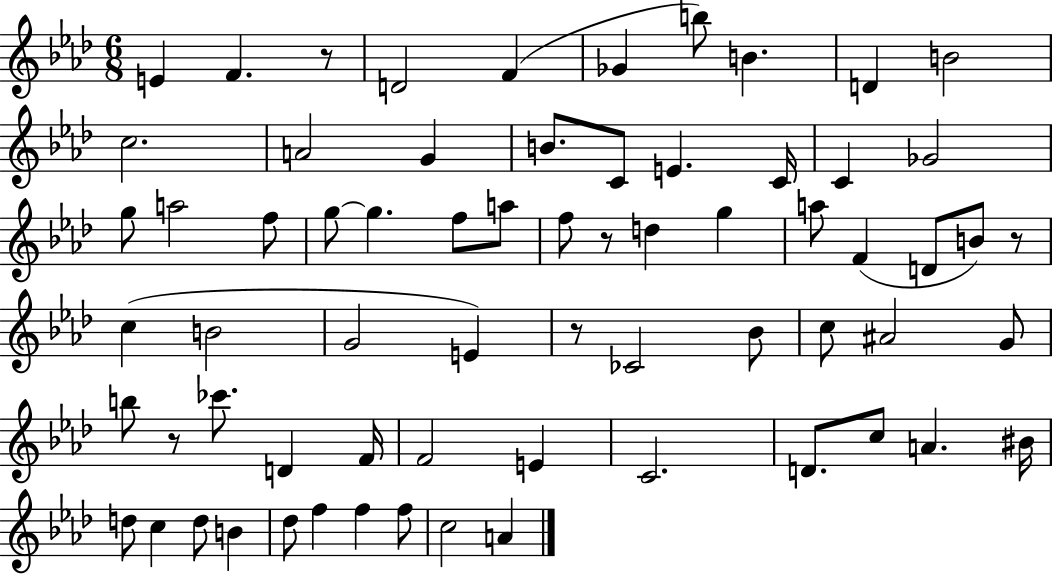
{
  \clef treble
  \numericTimeSignature
  \time 6/8
  \key aes \major
  e'4 f'4. r8 | d'2 f'4( | ges'4 b''8) b'4. | d'4 b'2 | \break c''2. | a'2 g'4 | b'8. c'8 e'4. c'16 | c'4 ges'2 | \break g''8 a''2 f''8 | g''8~ g''4. f''8 a''8 | f''8 r8 d''4 g''4 | a''8 f'4( d'8 b'8) r8 | \break c''4( b'2 | g'2 e'4) | r8 ces'2 bes'8 | c''8 ais'2 g'8 | \break b''8 r8 ces'''8. d'4 f'16 | f'2 e'4 | c'2. | d'8. c''8 a'4. bis'16 | \break d''8 c''4 d''8 b'4 | des''8 f''4 f''4 f''8 | c''2 a'4 | \bar "|."
}